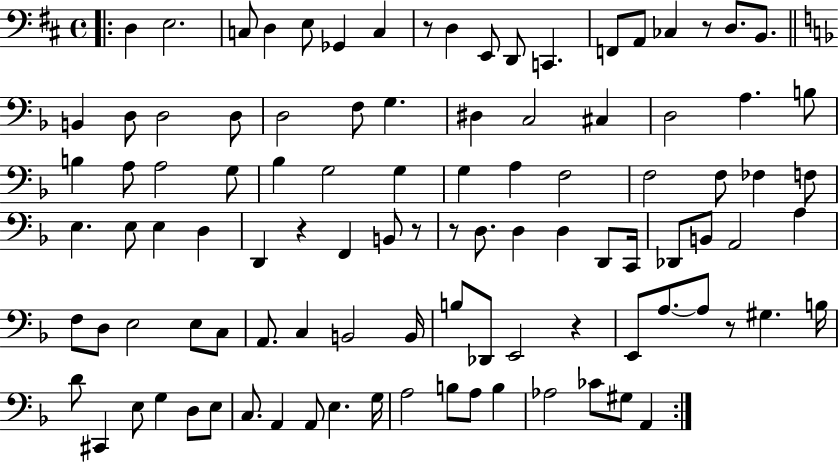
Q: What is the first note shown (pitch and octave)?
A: D3